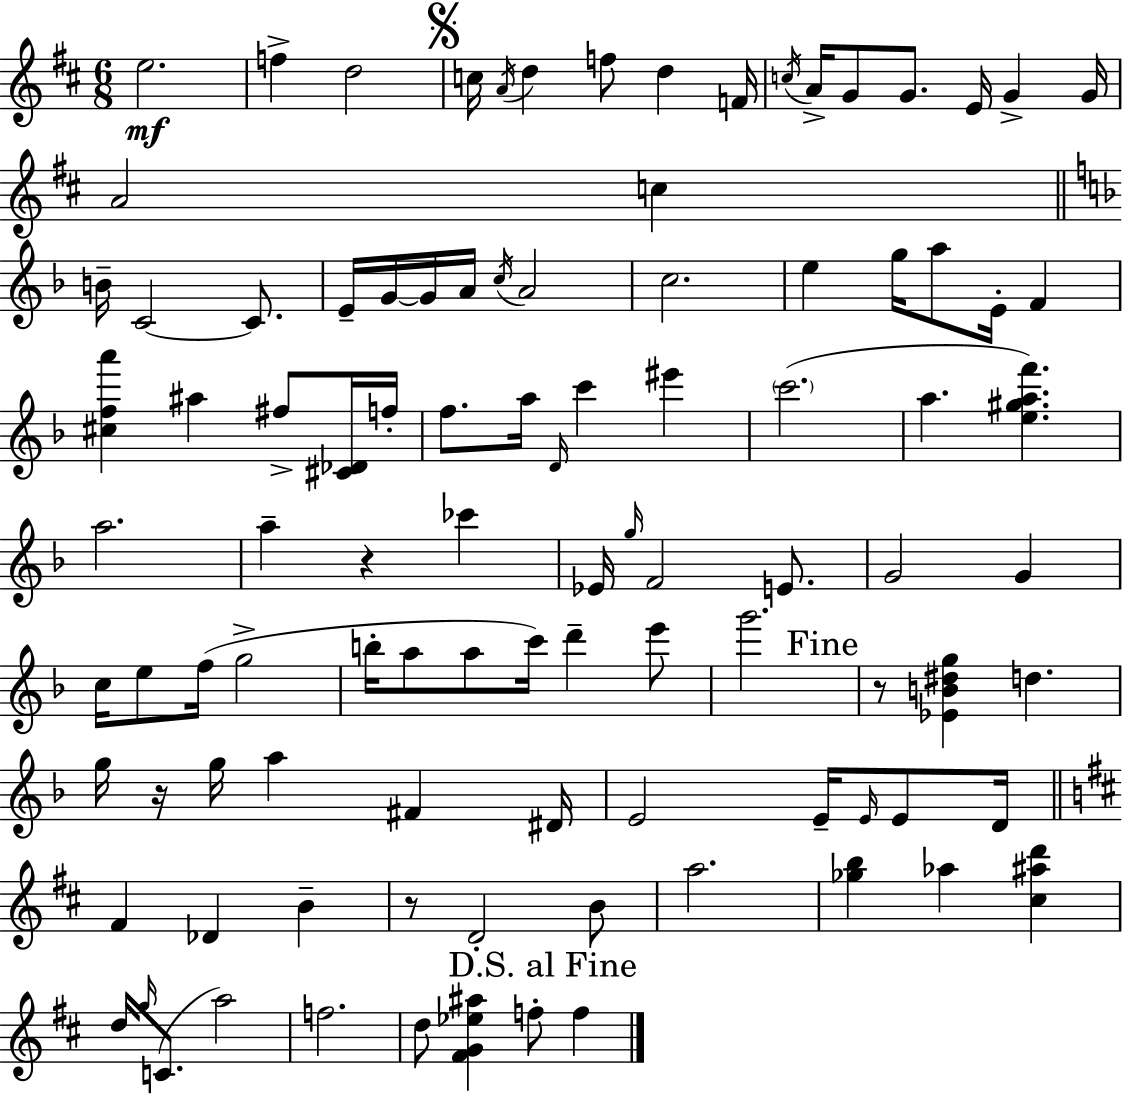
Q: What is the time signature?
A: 6/8